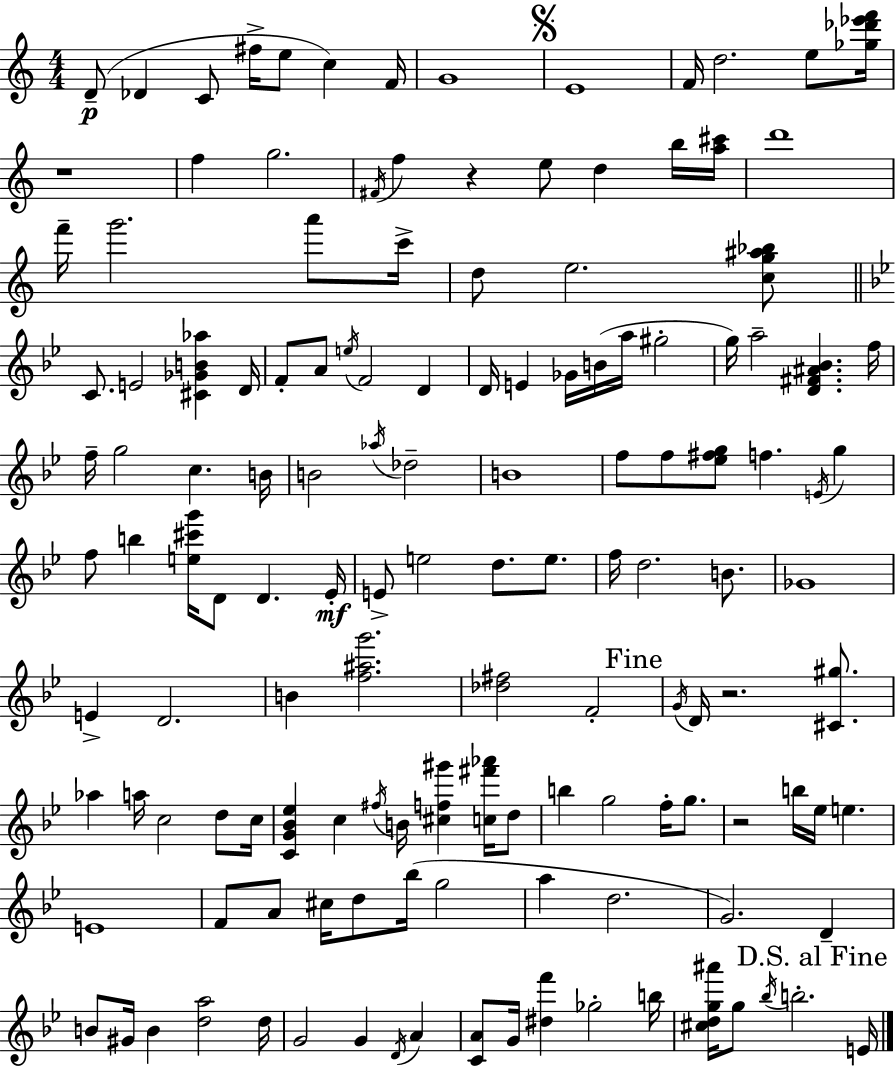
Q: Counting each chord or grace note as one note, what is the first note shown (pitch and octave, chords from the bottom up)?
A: D4